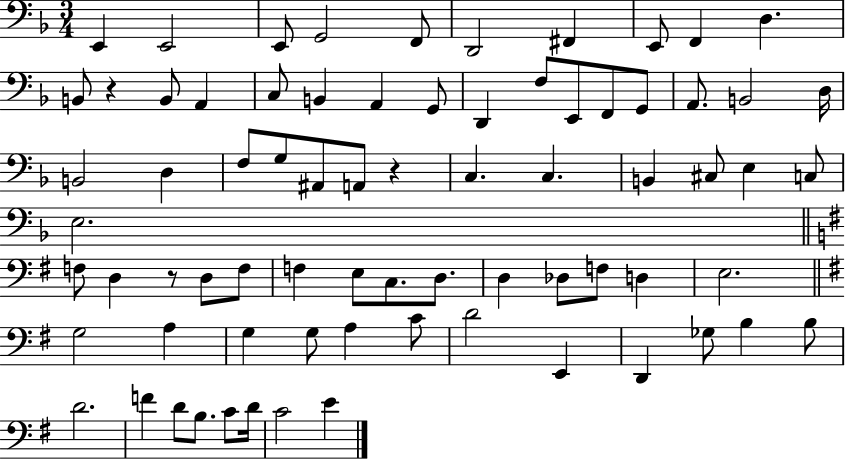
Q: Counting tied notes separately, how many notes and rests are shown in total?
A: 74